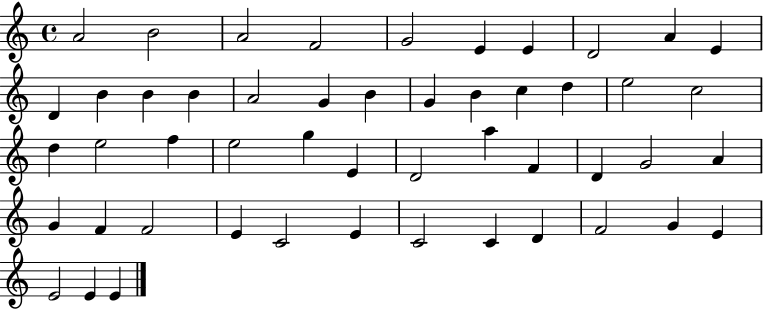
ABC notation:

X:1
T:
M:C
L:1/8
K:C
A4 B4 | A4 F4 | G4 E2 E2 | D4 A2 E2 |
D2 B2 B2 B2 | A4 G2 B2 | G2 B2 c2 d2 | e4 c4 |
d2 e4 f2 | e4 g2 E2 | D4 a2 F2 | D2 G4 A2 |
G2 F2 F4 | E2 C4 E2 | C4 C2 D2 | F4 G2 E2 |
E4 E2 E2 |]